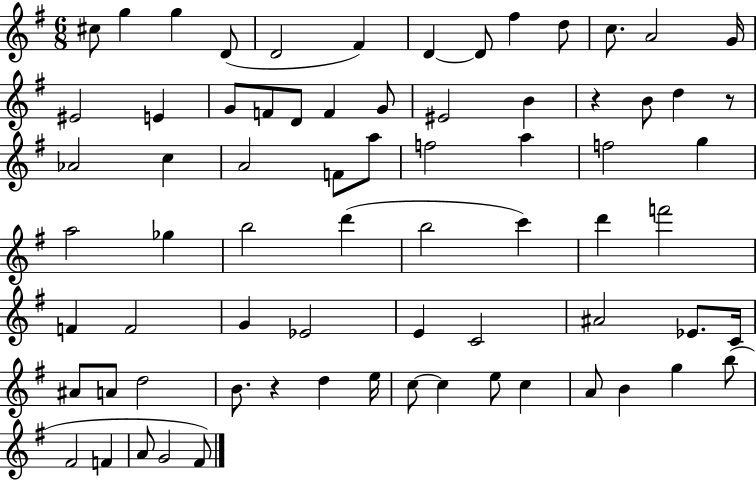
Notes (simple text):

C#5/e G5/q G5/q D4/e D4/h F#4/q D4/q D4/e F#5/q D5/e C5/e. A4/h G4/s E#4/h E4/q G4/e F4/e D4/e F4/q G4/e E#4/h B4/q R/q B4/e D5/q R/e Ab4/h C5/q A4/h F4/e A5/e F5/h A5/q F5/h G5/q A5/h Gb5/q B5/h D6/q B5/h C6/q D6/q F6/h F4/q F4/h G4/q Eb4/h E4/q C4/h A#4/h Eb4/e. C4/s A#4/e A4/e D5/h B4/e. R/q D5/q E5/s C5/e C5/q E5/e C5/q A4/e B4/q G5/q B5/e F#4/h F4/q A4/e G4/h F#4/e